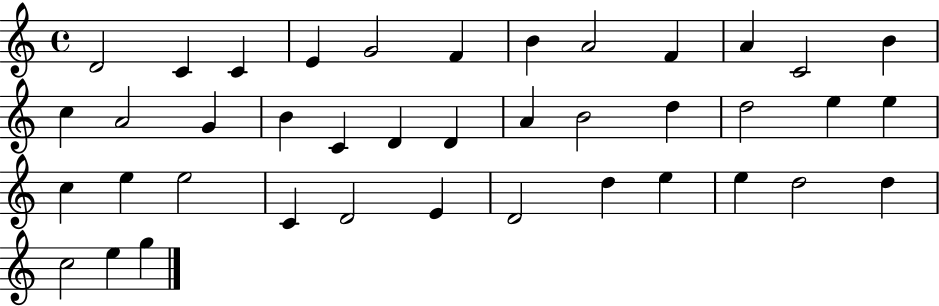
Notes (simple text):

D4/h C4/q C4/q E4/q G4/h F4/q B4/q A4/h F4/q A4/q C4/h B4/q C5/q A4/h G4/q B4/q C4/q D4/q D4/q A4/q B4/h D5/q D5/h E5/q E5/q C5/q E5/q E5/h C4/q D4/h E4/q D4/h D5/q E5/q E5/q D5/h D5/q C5/h E5/q G5/q